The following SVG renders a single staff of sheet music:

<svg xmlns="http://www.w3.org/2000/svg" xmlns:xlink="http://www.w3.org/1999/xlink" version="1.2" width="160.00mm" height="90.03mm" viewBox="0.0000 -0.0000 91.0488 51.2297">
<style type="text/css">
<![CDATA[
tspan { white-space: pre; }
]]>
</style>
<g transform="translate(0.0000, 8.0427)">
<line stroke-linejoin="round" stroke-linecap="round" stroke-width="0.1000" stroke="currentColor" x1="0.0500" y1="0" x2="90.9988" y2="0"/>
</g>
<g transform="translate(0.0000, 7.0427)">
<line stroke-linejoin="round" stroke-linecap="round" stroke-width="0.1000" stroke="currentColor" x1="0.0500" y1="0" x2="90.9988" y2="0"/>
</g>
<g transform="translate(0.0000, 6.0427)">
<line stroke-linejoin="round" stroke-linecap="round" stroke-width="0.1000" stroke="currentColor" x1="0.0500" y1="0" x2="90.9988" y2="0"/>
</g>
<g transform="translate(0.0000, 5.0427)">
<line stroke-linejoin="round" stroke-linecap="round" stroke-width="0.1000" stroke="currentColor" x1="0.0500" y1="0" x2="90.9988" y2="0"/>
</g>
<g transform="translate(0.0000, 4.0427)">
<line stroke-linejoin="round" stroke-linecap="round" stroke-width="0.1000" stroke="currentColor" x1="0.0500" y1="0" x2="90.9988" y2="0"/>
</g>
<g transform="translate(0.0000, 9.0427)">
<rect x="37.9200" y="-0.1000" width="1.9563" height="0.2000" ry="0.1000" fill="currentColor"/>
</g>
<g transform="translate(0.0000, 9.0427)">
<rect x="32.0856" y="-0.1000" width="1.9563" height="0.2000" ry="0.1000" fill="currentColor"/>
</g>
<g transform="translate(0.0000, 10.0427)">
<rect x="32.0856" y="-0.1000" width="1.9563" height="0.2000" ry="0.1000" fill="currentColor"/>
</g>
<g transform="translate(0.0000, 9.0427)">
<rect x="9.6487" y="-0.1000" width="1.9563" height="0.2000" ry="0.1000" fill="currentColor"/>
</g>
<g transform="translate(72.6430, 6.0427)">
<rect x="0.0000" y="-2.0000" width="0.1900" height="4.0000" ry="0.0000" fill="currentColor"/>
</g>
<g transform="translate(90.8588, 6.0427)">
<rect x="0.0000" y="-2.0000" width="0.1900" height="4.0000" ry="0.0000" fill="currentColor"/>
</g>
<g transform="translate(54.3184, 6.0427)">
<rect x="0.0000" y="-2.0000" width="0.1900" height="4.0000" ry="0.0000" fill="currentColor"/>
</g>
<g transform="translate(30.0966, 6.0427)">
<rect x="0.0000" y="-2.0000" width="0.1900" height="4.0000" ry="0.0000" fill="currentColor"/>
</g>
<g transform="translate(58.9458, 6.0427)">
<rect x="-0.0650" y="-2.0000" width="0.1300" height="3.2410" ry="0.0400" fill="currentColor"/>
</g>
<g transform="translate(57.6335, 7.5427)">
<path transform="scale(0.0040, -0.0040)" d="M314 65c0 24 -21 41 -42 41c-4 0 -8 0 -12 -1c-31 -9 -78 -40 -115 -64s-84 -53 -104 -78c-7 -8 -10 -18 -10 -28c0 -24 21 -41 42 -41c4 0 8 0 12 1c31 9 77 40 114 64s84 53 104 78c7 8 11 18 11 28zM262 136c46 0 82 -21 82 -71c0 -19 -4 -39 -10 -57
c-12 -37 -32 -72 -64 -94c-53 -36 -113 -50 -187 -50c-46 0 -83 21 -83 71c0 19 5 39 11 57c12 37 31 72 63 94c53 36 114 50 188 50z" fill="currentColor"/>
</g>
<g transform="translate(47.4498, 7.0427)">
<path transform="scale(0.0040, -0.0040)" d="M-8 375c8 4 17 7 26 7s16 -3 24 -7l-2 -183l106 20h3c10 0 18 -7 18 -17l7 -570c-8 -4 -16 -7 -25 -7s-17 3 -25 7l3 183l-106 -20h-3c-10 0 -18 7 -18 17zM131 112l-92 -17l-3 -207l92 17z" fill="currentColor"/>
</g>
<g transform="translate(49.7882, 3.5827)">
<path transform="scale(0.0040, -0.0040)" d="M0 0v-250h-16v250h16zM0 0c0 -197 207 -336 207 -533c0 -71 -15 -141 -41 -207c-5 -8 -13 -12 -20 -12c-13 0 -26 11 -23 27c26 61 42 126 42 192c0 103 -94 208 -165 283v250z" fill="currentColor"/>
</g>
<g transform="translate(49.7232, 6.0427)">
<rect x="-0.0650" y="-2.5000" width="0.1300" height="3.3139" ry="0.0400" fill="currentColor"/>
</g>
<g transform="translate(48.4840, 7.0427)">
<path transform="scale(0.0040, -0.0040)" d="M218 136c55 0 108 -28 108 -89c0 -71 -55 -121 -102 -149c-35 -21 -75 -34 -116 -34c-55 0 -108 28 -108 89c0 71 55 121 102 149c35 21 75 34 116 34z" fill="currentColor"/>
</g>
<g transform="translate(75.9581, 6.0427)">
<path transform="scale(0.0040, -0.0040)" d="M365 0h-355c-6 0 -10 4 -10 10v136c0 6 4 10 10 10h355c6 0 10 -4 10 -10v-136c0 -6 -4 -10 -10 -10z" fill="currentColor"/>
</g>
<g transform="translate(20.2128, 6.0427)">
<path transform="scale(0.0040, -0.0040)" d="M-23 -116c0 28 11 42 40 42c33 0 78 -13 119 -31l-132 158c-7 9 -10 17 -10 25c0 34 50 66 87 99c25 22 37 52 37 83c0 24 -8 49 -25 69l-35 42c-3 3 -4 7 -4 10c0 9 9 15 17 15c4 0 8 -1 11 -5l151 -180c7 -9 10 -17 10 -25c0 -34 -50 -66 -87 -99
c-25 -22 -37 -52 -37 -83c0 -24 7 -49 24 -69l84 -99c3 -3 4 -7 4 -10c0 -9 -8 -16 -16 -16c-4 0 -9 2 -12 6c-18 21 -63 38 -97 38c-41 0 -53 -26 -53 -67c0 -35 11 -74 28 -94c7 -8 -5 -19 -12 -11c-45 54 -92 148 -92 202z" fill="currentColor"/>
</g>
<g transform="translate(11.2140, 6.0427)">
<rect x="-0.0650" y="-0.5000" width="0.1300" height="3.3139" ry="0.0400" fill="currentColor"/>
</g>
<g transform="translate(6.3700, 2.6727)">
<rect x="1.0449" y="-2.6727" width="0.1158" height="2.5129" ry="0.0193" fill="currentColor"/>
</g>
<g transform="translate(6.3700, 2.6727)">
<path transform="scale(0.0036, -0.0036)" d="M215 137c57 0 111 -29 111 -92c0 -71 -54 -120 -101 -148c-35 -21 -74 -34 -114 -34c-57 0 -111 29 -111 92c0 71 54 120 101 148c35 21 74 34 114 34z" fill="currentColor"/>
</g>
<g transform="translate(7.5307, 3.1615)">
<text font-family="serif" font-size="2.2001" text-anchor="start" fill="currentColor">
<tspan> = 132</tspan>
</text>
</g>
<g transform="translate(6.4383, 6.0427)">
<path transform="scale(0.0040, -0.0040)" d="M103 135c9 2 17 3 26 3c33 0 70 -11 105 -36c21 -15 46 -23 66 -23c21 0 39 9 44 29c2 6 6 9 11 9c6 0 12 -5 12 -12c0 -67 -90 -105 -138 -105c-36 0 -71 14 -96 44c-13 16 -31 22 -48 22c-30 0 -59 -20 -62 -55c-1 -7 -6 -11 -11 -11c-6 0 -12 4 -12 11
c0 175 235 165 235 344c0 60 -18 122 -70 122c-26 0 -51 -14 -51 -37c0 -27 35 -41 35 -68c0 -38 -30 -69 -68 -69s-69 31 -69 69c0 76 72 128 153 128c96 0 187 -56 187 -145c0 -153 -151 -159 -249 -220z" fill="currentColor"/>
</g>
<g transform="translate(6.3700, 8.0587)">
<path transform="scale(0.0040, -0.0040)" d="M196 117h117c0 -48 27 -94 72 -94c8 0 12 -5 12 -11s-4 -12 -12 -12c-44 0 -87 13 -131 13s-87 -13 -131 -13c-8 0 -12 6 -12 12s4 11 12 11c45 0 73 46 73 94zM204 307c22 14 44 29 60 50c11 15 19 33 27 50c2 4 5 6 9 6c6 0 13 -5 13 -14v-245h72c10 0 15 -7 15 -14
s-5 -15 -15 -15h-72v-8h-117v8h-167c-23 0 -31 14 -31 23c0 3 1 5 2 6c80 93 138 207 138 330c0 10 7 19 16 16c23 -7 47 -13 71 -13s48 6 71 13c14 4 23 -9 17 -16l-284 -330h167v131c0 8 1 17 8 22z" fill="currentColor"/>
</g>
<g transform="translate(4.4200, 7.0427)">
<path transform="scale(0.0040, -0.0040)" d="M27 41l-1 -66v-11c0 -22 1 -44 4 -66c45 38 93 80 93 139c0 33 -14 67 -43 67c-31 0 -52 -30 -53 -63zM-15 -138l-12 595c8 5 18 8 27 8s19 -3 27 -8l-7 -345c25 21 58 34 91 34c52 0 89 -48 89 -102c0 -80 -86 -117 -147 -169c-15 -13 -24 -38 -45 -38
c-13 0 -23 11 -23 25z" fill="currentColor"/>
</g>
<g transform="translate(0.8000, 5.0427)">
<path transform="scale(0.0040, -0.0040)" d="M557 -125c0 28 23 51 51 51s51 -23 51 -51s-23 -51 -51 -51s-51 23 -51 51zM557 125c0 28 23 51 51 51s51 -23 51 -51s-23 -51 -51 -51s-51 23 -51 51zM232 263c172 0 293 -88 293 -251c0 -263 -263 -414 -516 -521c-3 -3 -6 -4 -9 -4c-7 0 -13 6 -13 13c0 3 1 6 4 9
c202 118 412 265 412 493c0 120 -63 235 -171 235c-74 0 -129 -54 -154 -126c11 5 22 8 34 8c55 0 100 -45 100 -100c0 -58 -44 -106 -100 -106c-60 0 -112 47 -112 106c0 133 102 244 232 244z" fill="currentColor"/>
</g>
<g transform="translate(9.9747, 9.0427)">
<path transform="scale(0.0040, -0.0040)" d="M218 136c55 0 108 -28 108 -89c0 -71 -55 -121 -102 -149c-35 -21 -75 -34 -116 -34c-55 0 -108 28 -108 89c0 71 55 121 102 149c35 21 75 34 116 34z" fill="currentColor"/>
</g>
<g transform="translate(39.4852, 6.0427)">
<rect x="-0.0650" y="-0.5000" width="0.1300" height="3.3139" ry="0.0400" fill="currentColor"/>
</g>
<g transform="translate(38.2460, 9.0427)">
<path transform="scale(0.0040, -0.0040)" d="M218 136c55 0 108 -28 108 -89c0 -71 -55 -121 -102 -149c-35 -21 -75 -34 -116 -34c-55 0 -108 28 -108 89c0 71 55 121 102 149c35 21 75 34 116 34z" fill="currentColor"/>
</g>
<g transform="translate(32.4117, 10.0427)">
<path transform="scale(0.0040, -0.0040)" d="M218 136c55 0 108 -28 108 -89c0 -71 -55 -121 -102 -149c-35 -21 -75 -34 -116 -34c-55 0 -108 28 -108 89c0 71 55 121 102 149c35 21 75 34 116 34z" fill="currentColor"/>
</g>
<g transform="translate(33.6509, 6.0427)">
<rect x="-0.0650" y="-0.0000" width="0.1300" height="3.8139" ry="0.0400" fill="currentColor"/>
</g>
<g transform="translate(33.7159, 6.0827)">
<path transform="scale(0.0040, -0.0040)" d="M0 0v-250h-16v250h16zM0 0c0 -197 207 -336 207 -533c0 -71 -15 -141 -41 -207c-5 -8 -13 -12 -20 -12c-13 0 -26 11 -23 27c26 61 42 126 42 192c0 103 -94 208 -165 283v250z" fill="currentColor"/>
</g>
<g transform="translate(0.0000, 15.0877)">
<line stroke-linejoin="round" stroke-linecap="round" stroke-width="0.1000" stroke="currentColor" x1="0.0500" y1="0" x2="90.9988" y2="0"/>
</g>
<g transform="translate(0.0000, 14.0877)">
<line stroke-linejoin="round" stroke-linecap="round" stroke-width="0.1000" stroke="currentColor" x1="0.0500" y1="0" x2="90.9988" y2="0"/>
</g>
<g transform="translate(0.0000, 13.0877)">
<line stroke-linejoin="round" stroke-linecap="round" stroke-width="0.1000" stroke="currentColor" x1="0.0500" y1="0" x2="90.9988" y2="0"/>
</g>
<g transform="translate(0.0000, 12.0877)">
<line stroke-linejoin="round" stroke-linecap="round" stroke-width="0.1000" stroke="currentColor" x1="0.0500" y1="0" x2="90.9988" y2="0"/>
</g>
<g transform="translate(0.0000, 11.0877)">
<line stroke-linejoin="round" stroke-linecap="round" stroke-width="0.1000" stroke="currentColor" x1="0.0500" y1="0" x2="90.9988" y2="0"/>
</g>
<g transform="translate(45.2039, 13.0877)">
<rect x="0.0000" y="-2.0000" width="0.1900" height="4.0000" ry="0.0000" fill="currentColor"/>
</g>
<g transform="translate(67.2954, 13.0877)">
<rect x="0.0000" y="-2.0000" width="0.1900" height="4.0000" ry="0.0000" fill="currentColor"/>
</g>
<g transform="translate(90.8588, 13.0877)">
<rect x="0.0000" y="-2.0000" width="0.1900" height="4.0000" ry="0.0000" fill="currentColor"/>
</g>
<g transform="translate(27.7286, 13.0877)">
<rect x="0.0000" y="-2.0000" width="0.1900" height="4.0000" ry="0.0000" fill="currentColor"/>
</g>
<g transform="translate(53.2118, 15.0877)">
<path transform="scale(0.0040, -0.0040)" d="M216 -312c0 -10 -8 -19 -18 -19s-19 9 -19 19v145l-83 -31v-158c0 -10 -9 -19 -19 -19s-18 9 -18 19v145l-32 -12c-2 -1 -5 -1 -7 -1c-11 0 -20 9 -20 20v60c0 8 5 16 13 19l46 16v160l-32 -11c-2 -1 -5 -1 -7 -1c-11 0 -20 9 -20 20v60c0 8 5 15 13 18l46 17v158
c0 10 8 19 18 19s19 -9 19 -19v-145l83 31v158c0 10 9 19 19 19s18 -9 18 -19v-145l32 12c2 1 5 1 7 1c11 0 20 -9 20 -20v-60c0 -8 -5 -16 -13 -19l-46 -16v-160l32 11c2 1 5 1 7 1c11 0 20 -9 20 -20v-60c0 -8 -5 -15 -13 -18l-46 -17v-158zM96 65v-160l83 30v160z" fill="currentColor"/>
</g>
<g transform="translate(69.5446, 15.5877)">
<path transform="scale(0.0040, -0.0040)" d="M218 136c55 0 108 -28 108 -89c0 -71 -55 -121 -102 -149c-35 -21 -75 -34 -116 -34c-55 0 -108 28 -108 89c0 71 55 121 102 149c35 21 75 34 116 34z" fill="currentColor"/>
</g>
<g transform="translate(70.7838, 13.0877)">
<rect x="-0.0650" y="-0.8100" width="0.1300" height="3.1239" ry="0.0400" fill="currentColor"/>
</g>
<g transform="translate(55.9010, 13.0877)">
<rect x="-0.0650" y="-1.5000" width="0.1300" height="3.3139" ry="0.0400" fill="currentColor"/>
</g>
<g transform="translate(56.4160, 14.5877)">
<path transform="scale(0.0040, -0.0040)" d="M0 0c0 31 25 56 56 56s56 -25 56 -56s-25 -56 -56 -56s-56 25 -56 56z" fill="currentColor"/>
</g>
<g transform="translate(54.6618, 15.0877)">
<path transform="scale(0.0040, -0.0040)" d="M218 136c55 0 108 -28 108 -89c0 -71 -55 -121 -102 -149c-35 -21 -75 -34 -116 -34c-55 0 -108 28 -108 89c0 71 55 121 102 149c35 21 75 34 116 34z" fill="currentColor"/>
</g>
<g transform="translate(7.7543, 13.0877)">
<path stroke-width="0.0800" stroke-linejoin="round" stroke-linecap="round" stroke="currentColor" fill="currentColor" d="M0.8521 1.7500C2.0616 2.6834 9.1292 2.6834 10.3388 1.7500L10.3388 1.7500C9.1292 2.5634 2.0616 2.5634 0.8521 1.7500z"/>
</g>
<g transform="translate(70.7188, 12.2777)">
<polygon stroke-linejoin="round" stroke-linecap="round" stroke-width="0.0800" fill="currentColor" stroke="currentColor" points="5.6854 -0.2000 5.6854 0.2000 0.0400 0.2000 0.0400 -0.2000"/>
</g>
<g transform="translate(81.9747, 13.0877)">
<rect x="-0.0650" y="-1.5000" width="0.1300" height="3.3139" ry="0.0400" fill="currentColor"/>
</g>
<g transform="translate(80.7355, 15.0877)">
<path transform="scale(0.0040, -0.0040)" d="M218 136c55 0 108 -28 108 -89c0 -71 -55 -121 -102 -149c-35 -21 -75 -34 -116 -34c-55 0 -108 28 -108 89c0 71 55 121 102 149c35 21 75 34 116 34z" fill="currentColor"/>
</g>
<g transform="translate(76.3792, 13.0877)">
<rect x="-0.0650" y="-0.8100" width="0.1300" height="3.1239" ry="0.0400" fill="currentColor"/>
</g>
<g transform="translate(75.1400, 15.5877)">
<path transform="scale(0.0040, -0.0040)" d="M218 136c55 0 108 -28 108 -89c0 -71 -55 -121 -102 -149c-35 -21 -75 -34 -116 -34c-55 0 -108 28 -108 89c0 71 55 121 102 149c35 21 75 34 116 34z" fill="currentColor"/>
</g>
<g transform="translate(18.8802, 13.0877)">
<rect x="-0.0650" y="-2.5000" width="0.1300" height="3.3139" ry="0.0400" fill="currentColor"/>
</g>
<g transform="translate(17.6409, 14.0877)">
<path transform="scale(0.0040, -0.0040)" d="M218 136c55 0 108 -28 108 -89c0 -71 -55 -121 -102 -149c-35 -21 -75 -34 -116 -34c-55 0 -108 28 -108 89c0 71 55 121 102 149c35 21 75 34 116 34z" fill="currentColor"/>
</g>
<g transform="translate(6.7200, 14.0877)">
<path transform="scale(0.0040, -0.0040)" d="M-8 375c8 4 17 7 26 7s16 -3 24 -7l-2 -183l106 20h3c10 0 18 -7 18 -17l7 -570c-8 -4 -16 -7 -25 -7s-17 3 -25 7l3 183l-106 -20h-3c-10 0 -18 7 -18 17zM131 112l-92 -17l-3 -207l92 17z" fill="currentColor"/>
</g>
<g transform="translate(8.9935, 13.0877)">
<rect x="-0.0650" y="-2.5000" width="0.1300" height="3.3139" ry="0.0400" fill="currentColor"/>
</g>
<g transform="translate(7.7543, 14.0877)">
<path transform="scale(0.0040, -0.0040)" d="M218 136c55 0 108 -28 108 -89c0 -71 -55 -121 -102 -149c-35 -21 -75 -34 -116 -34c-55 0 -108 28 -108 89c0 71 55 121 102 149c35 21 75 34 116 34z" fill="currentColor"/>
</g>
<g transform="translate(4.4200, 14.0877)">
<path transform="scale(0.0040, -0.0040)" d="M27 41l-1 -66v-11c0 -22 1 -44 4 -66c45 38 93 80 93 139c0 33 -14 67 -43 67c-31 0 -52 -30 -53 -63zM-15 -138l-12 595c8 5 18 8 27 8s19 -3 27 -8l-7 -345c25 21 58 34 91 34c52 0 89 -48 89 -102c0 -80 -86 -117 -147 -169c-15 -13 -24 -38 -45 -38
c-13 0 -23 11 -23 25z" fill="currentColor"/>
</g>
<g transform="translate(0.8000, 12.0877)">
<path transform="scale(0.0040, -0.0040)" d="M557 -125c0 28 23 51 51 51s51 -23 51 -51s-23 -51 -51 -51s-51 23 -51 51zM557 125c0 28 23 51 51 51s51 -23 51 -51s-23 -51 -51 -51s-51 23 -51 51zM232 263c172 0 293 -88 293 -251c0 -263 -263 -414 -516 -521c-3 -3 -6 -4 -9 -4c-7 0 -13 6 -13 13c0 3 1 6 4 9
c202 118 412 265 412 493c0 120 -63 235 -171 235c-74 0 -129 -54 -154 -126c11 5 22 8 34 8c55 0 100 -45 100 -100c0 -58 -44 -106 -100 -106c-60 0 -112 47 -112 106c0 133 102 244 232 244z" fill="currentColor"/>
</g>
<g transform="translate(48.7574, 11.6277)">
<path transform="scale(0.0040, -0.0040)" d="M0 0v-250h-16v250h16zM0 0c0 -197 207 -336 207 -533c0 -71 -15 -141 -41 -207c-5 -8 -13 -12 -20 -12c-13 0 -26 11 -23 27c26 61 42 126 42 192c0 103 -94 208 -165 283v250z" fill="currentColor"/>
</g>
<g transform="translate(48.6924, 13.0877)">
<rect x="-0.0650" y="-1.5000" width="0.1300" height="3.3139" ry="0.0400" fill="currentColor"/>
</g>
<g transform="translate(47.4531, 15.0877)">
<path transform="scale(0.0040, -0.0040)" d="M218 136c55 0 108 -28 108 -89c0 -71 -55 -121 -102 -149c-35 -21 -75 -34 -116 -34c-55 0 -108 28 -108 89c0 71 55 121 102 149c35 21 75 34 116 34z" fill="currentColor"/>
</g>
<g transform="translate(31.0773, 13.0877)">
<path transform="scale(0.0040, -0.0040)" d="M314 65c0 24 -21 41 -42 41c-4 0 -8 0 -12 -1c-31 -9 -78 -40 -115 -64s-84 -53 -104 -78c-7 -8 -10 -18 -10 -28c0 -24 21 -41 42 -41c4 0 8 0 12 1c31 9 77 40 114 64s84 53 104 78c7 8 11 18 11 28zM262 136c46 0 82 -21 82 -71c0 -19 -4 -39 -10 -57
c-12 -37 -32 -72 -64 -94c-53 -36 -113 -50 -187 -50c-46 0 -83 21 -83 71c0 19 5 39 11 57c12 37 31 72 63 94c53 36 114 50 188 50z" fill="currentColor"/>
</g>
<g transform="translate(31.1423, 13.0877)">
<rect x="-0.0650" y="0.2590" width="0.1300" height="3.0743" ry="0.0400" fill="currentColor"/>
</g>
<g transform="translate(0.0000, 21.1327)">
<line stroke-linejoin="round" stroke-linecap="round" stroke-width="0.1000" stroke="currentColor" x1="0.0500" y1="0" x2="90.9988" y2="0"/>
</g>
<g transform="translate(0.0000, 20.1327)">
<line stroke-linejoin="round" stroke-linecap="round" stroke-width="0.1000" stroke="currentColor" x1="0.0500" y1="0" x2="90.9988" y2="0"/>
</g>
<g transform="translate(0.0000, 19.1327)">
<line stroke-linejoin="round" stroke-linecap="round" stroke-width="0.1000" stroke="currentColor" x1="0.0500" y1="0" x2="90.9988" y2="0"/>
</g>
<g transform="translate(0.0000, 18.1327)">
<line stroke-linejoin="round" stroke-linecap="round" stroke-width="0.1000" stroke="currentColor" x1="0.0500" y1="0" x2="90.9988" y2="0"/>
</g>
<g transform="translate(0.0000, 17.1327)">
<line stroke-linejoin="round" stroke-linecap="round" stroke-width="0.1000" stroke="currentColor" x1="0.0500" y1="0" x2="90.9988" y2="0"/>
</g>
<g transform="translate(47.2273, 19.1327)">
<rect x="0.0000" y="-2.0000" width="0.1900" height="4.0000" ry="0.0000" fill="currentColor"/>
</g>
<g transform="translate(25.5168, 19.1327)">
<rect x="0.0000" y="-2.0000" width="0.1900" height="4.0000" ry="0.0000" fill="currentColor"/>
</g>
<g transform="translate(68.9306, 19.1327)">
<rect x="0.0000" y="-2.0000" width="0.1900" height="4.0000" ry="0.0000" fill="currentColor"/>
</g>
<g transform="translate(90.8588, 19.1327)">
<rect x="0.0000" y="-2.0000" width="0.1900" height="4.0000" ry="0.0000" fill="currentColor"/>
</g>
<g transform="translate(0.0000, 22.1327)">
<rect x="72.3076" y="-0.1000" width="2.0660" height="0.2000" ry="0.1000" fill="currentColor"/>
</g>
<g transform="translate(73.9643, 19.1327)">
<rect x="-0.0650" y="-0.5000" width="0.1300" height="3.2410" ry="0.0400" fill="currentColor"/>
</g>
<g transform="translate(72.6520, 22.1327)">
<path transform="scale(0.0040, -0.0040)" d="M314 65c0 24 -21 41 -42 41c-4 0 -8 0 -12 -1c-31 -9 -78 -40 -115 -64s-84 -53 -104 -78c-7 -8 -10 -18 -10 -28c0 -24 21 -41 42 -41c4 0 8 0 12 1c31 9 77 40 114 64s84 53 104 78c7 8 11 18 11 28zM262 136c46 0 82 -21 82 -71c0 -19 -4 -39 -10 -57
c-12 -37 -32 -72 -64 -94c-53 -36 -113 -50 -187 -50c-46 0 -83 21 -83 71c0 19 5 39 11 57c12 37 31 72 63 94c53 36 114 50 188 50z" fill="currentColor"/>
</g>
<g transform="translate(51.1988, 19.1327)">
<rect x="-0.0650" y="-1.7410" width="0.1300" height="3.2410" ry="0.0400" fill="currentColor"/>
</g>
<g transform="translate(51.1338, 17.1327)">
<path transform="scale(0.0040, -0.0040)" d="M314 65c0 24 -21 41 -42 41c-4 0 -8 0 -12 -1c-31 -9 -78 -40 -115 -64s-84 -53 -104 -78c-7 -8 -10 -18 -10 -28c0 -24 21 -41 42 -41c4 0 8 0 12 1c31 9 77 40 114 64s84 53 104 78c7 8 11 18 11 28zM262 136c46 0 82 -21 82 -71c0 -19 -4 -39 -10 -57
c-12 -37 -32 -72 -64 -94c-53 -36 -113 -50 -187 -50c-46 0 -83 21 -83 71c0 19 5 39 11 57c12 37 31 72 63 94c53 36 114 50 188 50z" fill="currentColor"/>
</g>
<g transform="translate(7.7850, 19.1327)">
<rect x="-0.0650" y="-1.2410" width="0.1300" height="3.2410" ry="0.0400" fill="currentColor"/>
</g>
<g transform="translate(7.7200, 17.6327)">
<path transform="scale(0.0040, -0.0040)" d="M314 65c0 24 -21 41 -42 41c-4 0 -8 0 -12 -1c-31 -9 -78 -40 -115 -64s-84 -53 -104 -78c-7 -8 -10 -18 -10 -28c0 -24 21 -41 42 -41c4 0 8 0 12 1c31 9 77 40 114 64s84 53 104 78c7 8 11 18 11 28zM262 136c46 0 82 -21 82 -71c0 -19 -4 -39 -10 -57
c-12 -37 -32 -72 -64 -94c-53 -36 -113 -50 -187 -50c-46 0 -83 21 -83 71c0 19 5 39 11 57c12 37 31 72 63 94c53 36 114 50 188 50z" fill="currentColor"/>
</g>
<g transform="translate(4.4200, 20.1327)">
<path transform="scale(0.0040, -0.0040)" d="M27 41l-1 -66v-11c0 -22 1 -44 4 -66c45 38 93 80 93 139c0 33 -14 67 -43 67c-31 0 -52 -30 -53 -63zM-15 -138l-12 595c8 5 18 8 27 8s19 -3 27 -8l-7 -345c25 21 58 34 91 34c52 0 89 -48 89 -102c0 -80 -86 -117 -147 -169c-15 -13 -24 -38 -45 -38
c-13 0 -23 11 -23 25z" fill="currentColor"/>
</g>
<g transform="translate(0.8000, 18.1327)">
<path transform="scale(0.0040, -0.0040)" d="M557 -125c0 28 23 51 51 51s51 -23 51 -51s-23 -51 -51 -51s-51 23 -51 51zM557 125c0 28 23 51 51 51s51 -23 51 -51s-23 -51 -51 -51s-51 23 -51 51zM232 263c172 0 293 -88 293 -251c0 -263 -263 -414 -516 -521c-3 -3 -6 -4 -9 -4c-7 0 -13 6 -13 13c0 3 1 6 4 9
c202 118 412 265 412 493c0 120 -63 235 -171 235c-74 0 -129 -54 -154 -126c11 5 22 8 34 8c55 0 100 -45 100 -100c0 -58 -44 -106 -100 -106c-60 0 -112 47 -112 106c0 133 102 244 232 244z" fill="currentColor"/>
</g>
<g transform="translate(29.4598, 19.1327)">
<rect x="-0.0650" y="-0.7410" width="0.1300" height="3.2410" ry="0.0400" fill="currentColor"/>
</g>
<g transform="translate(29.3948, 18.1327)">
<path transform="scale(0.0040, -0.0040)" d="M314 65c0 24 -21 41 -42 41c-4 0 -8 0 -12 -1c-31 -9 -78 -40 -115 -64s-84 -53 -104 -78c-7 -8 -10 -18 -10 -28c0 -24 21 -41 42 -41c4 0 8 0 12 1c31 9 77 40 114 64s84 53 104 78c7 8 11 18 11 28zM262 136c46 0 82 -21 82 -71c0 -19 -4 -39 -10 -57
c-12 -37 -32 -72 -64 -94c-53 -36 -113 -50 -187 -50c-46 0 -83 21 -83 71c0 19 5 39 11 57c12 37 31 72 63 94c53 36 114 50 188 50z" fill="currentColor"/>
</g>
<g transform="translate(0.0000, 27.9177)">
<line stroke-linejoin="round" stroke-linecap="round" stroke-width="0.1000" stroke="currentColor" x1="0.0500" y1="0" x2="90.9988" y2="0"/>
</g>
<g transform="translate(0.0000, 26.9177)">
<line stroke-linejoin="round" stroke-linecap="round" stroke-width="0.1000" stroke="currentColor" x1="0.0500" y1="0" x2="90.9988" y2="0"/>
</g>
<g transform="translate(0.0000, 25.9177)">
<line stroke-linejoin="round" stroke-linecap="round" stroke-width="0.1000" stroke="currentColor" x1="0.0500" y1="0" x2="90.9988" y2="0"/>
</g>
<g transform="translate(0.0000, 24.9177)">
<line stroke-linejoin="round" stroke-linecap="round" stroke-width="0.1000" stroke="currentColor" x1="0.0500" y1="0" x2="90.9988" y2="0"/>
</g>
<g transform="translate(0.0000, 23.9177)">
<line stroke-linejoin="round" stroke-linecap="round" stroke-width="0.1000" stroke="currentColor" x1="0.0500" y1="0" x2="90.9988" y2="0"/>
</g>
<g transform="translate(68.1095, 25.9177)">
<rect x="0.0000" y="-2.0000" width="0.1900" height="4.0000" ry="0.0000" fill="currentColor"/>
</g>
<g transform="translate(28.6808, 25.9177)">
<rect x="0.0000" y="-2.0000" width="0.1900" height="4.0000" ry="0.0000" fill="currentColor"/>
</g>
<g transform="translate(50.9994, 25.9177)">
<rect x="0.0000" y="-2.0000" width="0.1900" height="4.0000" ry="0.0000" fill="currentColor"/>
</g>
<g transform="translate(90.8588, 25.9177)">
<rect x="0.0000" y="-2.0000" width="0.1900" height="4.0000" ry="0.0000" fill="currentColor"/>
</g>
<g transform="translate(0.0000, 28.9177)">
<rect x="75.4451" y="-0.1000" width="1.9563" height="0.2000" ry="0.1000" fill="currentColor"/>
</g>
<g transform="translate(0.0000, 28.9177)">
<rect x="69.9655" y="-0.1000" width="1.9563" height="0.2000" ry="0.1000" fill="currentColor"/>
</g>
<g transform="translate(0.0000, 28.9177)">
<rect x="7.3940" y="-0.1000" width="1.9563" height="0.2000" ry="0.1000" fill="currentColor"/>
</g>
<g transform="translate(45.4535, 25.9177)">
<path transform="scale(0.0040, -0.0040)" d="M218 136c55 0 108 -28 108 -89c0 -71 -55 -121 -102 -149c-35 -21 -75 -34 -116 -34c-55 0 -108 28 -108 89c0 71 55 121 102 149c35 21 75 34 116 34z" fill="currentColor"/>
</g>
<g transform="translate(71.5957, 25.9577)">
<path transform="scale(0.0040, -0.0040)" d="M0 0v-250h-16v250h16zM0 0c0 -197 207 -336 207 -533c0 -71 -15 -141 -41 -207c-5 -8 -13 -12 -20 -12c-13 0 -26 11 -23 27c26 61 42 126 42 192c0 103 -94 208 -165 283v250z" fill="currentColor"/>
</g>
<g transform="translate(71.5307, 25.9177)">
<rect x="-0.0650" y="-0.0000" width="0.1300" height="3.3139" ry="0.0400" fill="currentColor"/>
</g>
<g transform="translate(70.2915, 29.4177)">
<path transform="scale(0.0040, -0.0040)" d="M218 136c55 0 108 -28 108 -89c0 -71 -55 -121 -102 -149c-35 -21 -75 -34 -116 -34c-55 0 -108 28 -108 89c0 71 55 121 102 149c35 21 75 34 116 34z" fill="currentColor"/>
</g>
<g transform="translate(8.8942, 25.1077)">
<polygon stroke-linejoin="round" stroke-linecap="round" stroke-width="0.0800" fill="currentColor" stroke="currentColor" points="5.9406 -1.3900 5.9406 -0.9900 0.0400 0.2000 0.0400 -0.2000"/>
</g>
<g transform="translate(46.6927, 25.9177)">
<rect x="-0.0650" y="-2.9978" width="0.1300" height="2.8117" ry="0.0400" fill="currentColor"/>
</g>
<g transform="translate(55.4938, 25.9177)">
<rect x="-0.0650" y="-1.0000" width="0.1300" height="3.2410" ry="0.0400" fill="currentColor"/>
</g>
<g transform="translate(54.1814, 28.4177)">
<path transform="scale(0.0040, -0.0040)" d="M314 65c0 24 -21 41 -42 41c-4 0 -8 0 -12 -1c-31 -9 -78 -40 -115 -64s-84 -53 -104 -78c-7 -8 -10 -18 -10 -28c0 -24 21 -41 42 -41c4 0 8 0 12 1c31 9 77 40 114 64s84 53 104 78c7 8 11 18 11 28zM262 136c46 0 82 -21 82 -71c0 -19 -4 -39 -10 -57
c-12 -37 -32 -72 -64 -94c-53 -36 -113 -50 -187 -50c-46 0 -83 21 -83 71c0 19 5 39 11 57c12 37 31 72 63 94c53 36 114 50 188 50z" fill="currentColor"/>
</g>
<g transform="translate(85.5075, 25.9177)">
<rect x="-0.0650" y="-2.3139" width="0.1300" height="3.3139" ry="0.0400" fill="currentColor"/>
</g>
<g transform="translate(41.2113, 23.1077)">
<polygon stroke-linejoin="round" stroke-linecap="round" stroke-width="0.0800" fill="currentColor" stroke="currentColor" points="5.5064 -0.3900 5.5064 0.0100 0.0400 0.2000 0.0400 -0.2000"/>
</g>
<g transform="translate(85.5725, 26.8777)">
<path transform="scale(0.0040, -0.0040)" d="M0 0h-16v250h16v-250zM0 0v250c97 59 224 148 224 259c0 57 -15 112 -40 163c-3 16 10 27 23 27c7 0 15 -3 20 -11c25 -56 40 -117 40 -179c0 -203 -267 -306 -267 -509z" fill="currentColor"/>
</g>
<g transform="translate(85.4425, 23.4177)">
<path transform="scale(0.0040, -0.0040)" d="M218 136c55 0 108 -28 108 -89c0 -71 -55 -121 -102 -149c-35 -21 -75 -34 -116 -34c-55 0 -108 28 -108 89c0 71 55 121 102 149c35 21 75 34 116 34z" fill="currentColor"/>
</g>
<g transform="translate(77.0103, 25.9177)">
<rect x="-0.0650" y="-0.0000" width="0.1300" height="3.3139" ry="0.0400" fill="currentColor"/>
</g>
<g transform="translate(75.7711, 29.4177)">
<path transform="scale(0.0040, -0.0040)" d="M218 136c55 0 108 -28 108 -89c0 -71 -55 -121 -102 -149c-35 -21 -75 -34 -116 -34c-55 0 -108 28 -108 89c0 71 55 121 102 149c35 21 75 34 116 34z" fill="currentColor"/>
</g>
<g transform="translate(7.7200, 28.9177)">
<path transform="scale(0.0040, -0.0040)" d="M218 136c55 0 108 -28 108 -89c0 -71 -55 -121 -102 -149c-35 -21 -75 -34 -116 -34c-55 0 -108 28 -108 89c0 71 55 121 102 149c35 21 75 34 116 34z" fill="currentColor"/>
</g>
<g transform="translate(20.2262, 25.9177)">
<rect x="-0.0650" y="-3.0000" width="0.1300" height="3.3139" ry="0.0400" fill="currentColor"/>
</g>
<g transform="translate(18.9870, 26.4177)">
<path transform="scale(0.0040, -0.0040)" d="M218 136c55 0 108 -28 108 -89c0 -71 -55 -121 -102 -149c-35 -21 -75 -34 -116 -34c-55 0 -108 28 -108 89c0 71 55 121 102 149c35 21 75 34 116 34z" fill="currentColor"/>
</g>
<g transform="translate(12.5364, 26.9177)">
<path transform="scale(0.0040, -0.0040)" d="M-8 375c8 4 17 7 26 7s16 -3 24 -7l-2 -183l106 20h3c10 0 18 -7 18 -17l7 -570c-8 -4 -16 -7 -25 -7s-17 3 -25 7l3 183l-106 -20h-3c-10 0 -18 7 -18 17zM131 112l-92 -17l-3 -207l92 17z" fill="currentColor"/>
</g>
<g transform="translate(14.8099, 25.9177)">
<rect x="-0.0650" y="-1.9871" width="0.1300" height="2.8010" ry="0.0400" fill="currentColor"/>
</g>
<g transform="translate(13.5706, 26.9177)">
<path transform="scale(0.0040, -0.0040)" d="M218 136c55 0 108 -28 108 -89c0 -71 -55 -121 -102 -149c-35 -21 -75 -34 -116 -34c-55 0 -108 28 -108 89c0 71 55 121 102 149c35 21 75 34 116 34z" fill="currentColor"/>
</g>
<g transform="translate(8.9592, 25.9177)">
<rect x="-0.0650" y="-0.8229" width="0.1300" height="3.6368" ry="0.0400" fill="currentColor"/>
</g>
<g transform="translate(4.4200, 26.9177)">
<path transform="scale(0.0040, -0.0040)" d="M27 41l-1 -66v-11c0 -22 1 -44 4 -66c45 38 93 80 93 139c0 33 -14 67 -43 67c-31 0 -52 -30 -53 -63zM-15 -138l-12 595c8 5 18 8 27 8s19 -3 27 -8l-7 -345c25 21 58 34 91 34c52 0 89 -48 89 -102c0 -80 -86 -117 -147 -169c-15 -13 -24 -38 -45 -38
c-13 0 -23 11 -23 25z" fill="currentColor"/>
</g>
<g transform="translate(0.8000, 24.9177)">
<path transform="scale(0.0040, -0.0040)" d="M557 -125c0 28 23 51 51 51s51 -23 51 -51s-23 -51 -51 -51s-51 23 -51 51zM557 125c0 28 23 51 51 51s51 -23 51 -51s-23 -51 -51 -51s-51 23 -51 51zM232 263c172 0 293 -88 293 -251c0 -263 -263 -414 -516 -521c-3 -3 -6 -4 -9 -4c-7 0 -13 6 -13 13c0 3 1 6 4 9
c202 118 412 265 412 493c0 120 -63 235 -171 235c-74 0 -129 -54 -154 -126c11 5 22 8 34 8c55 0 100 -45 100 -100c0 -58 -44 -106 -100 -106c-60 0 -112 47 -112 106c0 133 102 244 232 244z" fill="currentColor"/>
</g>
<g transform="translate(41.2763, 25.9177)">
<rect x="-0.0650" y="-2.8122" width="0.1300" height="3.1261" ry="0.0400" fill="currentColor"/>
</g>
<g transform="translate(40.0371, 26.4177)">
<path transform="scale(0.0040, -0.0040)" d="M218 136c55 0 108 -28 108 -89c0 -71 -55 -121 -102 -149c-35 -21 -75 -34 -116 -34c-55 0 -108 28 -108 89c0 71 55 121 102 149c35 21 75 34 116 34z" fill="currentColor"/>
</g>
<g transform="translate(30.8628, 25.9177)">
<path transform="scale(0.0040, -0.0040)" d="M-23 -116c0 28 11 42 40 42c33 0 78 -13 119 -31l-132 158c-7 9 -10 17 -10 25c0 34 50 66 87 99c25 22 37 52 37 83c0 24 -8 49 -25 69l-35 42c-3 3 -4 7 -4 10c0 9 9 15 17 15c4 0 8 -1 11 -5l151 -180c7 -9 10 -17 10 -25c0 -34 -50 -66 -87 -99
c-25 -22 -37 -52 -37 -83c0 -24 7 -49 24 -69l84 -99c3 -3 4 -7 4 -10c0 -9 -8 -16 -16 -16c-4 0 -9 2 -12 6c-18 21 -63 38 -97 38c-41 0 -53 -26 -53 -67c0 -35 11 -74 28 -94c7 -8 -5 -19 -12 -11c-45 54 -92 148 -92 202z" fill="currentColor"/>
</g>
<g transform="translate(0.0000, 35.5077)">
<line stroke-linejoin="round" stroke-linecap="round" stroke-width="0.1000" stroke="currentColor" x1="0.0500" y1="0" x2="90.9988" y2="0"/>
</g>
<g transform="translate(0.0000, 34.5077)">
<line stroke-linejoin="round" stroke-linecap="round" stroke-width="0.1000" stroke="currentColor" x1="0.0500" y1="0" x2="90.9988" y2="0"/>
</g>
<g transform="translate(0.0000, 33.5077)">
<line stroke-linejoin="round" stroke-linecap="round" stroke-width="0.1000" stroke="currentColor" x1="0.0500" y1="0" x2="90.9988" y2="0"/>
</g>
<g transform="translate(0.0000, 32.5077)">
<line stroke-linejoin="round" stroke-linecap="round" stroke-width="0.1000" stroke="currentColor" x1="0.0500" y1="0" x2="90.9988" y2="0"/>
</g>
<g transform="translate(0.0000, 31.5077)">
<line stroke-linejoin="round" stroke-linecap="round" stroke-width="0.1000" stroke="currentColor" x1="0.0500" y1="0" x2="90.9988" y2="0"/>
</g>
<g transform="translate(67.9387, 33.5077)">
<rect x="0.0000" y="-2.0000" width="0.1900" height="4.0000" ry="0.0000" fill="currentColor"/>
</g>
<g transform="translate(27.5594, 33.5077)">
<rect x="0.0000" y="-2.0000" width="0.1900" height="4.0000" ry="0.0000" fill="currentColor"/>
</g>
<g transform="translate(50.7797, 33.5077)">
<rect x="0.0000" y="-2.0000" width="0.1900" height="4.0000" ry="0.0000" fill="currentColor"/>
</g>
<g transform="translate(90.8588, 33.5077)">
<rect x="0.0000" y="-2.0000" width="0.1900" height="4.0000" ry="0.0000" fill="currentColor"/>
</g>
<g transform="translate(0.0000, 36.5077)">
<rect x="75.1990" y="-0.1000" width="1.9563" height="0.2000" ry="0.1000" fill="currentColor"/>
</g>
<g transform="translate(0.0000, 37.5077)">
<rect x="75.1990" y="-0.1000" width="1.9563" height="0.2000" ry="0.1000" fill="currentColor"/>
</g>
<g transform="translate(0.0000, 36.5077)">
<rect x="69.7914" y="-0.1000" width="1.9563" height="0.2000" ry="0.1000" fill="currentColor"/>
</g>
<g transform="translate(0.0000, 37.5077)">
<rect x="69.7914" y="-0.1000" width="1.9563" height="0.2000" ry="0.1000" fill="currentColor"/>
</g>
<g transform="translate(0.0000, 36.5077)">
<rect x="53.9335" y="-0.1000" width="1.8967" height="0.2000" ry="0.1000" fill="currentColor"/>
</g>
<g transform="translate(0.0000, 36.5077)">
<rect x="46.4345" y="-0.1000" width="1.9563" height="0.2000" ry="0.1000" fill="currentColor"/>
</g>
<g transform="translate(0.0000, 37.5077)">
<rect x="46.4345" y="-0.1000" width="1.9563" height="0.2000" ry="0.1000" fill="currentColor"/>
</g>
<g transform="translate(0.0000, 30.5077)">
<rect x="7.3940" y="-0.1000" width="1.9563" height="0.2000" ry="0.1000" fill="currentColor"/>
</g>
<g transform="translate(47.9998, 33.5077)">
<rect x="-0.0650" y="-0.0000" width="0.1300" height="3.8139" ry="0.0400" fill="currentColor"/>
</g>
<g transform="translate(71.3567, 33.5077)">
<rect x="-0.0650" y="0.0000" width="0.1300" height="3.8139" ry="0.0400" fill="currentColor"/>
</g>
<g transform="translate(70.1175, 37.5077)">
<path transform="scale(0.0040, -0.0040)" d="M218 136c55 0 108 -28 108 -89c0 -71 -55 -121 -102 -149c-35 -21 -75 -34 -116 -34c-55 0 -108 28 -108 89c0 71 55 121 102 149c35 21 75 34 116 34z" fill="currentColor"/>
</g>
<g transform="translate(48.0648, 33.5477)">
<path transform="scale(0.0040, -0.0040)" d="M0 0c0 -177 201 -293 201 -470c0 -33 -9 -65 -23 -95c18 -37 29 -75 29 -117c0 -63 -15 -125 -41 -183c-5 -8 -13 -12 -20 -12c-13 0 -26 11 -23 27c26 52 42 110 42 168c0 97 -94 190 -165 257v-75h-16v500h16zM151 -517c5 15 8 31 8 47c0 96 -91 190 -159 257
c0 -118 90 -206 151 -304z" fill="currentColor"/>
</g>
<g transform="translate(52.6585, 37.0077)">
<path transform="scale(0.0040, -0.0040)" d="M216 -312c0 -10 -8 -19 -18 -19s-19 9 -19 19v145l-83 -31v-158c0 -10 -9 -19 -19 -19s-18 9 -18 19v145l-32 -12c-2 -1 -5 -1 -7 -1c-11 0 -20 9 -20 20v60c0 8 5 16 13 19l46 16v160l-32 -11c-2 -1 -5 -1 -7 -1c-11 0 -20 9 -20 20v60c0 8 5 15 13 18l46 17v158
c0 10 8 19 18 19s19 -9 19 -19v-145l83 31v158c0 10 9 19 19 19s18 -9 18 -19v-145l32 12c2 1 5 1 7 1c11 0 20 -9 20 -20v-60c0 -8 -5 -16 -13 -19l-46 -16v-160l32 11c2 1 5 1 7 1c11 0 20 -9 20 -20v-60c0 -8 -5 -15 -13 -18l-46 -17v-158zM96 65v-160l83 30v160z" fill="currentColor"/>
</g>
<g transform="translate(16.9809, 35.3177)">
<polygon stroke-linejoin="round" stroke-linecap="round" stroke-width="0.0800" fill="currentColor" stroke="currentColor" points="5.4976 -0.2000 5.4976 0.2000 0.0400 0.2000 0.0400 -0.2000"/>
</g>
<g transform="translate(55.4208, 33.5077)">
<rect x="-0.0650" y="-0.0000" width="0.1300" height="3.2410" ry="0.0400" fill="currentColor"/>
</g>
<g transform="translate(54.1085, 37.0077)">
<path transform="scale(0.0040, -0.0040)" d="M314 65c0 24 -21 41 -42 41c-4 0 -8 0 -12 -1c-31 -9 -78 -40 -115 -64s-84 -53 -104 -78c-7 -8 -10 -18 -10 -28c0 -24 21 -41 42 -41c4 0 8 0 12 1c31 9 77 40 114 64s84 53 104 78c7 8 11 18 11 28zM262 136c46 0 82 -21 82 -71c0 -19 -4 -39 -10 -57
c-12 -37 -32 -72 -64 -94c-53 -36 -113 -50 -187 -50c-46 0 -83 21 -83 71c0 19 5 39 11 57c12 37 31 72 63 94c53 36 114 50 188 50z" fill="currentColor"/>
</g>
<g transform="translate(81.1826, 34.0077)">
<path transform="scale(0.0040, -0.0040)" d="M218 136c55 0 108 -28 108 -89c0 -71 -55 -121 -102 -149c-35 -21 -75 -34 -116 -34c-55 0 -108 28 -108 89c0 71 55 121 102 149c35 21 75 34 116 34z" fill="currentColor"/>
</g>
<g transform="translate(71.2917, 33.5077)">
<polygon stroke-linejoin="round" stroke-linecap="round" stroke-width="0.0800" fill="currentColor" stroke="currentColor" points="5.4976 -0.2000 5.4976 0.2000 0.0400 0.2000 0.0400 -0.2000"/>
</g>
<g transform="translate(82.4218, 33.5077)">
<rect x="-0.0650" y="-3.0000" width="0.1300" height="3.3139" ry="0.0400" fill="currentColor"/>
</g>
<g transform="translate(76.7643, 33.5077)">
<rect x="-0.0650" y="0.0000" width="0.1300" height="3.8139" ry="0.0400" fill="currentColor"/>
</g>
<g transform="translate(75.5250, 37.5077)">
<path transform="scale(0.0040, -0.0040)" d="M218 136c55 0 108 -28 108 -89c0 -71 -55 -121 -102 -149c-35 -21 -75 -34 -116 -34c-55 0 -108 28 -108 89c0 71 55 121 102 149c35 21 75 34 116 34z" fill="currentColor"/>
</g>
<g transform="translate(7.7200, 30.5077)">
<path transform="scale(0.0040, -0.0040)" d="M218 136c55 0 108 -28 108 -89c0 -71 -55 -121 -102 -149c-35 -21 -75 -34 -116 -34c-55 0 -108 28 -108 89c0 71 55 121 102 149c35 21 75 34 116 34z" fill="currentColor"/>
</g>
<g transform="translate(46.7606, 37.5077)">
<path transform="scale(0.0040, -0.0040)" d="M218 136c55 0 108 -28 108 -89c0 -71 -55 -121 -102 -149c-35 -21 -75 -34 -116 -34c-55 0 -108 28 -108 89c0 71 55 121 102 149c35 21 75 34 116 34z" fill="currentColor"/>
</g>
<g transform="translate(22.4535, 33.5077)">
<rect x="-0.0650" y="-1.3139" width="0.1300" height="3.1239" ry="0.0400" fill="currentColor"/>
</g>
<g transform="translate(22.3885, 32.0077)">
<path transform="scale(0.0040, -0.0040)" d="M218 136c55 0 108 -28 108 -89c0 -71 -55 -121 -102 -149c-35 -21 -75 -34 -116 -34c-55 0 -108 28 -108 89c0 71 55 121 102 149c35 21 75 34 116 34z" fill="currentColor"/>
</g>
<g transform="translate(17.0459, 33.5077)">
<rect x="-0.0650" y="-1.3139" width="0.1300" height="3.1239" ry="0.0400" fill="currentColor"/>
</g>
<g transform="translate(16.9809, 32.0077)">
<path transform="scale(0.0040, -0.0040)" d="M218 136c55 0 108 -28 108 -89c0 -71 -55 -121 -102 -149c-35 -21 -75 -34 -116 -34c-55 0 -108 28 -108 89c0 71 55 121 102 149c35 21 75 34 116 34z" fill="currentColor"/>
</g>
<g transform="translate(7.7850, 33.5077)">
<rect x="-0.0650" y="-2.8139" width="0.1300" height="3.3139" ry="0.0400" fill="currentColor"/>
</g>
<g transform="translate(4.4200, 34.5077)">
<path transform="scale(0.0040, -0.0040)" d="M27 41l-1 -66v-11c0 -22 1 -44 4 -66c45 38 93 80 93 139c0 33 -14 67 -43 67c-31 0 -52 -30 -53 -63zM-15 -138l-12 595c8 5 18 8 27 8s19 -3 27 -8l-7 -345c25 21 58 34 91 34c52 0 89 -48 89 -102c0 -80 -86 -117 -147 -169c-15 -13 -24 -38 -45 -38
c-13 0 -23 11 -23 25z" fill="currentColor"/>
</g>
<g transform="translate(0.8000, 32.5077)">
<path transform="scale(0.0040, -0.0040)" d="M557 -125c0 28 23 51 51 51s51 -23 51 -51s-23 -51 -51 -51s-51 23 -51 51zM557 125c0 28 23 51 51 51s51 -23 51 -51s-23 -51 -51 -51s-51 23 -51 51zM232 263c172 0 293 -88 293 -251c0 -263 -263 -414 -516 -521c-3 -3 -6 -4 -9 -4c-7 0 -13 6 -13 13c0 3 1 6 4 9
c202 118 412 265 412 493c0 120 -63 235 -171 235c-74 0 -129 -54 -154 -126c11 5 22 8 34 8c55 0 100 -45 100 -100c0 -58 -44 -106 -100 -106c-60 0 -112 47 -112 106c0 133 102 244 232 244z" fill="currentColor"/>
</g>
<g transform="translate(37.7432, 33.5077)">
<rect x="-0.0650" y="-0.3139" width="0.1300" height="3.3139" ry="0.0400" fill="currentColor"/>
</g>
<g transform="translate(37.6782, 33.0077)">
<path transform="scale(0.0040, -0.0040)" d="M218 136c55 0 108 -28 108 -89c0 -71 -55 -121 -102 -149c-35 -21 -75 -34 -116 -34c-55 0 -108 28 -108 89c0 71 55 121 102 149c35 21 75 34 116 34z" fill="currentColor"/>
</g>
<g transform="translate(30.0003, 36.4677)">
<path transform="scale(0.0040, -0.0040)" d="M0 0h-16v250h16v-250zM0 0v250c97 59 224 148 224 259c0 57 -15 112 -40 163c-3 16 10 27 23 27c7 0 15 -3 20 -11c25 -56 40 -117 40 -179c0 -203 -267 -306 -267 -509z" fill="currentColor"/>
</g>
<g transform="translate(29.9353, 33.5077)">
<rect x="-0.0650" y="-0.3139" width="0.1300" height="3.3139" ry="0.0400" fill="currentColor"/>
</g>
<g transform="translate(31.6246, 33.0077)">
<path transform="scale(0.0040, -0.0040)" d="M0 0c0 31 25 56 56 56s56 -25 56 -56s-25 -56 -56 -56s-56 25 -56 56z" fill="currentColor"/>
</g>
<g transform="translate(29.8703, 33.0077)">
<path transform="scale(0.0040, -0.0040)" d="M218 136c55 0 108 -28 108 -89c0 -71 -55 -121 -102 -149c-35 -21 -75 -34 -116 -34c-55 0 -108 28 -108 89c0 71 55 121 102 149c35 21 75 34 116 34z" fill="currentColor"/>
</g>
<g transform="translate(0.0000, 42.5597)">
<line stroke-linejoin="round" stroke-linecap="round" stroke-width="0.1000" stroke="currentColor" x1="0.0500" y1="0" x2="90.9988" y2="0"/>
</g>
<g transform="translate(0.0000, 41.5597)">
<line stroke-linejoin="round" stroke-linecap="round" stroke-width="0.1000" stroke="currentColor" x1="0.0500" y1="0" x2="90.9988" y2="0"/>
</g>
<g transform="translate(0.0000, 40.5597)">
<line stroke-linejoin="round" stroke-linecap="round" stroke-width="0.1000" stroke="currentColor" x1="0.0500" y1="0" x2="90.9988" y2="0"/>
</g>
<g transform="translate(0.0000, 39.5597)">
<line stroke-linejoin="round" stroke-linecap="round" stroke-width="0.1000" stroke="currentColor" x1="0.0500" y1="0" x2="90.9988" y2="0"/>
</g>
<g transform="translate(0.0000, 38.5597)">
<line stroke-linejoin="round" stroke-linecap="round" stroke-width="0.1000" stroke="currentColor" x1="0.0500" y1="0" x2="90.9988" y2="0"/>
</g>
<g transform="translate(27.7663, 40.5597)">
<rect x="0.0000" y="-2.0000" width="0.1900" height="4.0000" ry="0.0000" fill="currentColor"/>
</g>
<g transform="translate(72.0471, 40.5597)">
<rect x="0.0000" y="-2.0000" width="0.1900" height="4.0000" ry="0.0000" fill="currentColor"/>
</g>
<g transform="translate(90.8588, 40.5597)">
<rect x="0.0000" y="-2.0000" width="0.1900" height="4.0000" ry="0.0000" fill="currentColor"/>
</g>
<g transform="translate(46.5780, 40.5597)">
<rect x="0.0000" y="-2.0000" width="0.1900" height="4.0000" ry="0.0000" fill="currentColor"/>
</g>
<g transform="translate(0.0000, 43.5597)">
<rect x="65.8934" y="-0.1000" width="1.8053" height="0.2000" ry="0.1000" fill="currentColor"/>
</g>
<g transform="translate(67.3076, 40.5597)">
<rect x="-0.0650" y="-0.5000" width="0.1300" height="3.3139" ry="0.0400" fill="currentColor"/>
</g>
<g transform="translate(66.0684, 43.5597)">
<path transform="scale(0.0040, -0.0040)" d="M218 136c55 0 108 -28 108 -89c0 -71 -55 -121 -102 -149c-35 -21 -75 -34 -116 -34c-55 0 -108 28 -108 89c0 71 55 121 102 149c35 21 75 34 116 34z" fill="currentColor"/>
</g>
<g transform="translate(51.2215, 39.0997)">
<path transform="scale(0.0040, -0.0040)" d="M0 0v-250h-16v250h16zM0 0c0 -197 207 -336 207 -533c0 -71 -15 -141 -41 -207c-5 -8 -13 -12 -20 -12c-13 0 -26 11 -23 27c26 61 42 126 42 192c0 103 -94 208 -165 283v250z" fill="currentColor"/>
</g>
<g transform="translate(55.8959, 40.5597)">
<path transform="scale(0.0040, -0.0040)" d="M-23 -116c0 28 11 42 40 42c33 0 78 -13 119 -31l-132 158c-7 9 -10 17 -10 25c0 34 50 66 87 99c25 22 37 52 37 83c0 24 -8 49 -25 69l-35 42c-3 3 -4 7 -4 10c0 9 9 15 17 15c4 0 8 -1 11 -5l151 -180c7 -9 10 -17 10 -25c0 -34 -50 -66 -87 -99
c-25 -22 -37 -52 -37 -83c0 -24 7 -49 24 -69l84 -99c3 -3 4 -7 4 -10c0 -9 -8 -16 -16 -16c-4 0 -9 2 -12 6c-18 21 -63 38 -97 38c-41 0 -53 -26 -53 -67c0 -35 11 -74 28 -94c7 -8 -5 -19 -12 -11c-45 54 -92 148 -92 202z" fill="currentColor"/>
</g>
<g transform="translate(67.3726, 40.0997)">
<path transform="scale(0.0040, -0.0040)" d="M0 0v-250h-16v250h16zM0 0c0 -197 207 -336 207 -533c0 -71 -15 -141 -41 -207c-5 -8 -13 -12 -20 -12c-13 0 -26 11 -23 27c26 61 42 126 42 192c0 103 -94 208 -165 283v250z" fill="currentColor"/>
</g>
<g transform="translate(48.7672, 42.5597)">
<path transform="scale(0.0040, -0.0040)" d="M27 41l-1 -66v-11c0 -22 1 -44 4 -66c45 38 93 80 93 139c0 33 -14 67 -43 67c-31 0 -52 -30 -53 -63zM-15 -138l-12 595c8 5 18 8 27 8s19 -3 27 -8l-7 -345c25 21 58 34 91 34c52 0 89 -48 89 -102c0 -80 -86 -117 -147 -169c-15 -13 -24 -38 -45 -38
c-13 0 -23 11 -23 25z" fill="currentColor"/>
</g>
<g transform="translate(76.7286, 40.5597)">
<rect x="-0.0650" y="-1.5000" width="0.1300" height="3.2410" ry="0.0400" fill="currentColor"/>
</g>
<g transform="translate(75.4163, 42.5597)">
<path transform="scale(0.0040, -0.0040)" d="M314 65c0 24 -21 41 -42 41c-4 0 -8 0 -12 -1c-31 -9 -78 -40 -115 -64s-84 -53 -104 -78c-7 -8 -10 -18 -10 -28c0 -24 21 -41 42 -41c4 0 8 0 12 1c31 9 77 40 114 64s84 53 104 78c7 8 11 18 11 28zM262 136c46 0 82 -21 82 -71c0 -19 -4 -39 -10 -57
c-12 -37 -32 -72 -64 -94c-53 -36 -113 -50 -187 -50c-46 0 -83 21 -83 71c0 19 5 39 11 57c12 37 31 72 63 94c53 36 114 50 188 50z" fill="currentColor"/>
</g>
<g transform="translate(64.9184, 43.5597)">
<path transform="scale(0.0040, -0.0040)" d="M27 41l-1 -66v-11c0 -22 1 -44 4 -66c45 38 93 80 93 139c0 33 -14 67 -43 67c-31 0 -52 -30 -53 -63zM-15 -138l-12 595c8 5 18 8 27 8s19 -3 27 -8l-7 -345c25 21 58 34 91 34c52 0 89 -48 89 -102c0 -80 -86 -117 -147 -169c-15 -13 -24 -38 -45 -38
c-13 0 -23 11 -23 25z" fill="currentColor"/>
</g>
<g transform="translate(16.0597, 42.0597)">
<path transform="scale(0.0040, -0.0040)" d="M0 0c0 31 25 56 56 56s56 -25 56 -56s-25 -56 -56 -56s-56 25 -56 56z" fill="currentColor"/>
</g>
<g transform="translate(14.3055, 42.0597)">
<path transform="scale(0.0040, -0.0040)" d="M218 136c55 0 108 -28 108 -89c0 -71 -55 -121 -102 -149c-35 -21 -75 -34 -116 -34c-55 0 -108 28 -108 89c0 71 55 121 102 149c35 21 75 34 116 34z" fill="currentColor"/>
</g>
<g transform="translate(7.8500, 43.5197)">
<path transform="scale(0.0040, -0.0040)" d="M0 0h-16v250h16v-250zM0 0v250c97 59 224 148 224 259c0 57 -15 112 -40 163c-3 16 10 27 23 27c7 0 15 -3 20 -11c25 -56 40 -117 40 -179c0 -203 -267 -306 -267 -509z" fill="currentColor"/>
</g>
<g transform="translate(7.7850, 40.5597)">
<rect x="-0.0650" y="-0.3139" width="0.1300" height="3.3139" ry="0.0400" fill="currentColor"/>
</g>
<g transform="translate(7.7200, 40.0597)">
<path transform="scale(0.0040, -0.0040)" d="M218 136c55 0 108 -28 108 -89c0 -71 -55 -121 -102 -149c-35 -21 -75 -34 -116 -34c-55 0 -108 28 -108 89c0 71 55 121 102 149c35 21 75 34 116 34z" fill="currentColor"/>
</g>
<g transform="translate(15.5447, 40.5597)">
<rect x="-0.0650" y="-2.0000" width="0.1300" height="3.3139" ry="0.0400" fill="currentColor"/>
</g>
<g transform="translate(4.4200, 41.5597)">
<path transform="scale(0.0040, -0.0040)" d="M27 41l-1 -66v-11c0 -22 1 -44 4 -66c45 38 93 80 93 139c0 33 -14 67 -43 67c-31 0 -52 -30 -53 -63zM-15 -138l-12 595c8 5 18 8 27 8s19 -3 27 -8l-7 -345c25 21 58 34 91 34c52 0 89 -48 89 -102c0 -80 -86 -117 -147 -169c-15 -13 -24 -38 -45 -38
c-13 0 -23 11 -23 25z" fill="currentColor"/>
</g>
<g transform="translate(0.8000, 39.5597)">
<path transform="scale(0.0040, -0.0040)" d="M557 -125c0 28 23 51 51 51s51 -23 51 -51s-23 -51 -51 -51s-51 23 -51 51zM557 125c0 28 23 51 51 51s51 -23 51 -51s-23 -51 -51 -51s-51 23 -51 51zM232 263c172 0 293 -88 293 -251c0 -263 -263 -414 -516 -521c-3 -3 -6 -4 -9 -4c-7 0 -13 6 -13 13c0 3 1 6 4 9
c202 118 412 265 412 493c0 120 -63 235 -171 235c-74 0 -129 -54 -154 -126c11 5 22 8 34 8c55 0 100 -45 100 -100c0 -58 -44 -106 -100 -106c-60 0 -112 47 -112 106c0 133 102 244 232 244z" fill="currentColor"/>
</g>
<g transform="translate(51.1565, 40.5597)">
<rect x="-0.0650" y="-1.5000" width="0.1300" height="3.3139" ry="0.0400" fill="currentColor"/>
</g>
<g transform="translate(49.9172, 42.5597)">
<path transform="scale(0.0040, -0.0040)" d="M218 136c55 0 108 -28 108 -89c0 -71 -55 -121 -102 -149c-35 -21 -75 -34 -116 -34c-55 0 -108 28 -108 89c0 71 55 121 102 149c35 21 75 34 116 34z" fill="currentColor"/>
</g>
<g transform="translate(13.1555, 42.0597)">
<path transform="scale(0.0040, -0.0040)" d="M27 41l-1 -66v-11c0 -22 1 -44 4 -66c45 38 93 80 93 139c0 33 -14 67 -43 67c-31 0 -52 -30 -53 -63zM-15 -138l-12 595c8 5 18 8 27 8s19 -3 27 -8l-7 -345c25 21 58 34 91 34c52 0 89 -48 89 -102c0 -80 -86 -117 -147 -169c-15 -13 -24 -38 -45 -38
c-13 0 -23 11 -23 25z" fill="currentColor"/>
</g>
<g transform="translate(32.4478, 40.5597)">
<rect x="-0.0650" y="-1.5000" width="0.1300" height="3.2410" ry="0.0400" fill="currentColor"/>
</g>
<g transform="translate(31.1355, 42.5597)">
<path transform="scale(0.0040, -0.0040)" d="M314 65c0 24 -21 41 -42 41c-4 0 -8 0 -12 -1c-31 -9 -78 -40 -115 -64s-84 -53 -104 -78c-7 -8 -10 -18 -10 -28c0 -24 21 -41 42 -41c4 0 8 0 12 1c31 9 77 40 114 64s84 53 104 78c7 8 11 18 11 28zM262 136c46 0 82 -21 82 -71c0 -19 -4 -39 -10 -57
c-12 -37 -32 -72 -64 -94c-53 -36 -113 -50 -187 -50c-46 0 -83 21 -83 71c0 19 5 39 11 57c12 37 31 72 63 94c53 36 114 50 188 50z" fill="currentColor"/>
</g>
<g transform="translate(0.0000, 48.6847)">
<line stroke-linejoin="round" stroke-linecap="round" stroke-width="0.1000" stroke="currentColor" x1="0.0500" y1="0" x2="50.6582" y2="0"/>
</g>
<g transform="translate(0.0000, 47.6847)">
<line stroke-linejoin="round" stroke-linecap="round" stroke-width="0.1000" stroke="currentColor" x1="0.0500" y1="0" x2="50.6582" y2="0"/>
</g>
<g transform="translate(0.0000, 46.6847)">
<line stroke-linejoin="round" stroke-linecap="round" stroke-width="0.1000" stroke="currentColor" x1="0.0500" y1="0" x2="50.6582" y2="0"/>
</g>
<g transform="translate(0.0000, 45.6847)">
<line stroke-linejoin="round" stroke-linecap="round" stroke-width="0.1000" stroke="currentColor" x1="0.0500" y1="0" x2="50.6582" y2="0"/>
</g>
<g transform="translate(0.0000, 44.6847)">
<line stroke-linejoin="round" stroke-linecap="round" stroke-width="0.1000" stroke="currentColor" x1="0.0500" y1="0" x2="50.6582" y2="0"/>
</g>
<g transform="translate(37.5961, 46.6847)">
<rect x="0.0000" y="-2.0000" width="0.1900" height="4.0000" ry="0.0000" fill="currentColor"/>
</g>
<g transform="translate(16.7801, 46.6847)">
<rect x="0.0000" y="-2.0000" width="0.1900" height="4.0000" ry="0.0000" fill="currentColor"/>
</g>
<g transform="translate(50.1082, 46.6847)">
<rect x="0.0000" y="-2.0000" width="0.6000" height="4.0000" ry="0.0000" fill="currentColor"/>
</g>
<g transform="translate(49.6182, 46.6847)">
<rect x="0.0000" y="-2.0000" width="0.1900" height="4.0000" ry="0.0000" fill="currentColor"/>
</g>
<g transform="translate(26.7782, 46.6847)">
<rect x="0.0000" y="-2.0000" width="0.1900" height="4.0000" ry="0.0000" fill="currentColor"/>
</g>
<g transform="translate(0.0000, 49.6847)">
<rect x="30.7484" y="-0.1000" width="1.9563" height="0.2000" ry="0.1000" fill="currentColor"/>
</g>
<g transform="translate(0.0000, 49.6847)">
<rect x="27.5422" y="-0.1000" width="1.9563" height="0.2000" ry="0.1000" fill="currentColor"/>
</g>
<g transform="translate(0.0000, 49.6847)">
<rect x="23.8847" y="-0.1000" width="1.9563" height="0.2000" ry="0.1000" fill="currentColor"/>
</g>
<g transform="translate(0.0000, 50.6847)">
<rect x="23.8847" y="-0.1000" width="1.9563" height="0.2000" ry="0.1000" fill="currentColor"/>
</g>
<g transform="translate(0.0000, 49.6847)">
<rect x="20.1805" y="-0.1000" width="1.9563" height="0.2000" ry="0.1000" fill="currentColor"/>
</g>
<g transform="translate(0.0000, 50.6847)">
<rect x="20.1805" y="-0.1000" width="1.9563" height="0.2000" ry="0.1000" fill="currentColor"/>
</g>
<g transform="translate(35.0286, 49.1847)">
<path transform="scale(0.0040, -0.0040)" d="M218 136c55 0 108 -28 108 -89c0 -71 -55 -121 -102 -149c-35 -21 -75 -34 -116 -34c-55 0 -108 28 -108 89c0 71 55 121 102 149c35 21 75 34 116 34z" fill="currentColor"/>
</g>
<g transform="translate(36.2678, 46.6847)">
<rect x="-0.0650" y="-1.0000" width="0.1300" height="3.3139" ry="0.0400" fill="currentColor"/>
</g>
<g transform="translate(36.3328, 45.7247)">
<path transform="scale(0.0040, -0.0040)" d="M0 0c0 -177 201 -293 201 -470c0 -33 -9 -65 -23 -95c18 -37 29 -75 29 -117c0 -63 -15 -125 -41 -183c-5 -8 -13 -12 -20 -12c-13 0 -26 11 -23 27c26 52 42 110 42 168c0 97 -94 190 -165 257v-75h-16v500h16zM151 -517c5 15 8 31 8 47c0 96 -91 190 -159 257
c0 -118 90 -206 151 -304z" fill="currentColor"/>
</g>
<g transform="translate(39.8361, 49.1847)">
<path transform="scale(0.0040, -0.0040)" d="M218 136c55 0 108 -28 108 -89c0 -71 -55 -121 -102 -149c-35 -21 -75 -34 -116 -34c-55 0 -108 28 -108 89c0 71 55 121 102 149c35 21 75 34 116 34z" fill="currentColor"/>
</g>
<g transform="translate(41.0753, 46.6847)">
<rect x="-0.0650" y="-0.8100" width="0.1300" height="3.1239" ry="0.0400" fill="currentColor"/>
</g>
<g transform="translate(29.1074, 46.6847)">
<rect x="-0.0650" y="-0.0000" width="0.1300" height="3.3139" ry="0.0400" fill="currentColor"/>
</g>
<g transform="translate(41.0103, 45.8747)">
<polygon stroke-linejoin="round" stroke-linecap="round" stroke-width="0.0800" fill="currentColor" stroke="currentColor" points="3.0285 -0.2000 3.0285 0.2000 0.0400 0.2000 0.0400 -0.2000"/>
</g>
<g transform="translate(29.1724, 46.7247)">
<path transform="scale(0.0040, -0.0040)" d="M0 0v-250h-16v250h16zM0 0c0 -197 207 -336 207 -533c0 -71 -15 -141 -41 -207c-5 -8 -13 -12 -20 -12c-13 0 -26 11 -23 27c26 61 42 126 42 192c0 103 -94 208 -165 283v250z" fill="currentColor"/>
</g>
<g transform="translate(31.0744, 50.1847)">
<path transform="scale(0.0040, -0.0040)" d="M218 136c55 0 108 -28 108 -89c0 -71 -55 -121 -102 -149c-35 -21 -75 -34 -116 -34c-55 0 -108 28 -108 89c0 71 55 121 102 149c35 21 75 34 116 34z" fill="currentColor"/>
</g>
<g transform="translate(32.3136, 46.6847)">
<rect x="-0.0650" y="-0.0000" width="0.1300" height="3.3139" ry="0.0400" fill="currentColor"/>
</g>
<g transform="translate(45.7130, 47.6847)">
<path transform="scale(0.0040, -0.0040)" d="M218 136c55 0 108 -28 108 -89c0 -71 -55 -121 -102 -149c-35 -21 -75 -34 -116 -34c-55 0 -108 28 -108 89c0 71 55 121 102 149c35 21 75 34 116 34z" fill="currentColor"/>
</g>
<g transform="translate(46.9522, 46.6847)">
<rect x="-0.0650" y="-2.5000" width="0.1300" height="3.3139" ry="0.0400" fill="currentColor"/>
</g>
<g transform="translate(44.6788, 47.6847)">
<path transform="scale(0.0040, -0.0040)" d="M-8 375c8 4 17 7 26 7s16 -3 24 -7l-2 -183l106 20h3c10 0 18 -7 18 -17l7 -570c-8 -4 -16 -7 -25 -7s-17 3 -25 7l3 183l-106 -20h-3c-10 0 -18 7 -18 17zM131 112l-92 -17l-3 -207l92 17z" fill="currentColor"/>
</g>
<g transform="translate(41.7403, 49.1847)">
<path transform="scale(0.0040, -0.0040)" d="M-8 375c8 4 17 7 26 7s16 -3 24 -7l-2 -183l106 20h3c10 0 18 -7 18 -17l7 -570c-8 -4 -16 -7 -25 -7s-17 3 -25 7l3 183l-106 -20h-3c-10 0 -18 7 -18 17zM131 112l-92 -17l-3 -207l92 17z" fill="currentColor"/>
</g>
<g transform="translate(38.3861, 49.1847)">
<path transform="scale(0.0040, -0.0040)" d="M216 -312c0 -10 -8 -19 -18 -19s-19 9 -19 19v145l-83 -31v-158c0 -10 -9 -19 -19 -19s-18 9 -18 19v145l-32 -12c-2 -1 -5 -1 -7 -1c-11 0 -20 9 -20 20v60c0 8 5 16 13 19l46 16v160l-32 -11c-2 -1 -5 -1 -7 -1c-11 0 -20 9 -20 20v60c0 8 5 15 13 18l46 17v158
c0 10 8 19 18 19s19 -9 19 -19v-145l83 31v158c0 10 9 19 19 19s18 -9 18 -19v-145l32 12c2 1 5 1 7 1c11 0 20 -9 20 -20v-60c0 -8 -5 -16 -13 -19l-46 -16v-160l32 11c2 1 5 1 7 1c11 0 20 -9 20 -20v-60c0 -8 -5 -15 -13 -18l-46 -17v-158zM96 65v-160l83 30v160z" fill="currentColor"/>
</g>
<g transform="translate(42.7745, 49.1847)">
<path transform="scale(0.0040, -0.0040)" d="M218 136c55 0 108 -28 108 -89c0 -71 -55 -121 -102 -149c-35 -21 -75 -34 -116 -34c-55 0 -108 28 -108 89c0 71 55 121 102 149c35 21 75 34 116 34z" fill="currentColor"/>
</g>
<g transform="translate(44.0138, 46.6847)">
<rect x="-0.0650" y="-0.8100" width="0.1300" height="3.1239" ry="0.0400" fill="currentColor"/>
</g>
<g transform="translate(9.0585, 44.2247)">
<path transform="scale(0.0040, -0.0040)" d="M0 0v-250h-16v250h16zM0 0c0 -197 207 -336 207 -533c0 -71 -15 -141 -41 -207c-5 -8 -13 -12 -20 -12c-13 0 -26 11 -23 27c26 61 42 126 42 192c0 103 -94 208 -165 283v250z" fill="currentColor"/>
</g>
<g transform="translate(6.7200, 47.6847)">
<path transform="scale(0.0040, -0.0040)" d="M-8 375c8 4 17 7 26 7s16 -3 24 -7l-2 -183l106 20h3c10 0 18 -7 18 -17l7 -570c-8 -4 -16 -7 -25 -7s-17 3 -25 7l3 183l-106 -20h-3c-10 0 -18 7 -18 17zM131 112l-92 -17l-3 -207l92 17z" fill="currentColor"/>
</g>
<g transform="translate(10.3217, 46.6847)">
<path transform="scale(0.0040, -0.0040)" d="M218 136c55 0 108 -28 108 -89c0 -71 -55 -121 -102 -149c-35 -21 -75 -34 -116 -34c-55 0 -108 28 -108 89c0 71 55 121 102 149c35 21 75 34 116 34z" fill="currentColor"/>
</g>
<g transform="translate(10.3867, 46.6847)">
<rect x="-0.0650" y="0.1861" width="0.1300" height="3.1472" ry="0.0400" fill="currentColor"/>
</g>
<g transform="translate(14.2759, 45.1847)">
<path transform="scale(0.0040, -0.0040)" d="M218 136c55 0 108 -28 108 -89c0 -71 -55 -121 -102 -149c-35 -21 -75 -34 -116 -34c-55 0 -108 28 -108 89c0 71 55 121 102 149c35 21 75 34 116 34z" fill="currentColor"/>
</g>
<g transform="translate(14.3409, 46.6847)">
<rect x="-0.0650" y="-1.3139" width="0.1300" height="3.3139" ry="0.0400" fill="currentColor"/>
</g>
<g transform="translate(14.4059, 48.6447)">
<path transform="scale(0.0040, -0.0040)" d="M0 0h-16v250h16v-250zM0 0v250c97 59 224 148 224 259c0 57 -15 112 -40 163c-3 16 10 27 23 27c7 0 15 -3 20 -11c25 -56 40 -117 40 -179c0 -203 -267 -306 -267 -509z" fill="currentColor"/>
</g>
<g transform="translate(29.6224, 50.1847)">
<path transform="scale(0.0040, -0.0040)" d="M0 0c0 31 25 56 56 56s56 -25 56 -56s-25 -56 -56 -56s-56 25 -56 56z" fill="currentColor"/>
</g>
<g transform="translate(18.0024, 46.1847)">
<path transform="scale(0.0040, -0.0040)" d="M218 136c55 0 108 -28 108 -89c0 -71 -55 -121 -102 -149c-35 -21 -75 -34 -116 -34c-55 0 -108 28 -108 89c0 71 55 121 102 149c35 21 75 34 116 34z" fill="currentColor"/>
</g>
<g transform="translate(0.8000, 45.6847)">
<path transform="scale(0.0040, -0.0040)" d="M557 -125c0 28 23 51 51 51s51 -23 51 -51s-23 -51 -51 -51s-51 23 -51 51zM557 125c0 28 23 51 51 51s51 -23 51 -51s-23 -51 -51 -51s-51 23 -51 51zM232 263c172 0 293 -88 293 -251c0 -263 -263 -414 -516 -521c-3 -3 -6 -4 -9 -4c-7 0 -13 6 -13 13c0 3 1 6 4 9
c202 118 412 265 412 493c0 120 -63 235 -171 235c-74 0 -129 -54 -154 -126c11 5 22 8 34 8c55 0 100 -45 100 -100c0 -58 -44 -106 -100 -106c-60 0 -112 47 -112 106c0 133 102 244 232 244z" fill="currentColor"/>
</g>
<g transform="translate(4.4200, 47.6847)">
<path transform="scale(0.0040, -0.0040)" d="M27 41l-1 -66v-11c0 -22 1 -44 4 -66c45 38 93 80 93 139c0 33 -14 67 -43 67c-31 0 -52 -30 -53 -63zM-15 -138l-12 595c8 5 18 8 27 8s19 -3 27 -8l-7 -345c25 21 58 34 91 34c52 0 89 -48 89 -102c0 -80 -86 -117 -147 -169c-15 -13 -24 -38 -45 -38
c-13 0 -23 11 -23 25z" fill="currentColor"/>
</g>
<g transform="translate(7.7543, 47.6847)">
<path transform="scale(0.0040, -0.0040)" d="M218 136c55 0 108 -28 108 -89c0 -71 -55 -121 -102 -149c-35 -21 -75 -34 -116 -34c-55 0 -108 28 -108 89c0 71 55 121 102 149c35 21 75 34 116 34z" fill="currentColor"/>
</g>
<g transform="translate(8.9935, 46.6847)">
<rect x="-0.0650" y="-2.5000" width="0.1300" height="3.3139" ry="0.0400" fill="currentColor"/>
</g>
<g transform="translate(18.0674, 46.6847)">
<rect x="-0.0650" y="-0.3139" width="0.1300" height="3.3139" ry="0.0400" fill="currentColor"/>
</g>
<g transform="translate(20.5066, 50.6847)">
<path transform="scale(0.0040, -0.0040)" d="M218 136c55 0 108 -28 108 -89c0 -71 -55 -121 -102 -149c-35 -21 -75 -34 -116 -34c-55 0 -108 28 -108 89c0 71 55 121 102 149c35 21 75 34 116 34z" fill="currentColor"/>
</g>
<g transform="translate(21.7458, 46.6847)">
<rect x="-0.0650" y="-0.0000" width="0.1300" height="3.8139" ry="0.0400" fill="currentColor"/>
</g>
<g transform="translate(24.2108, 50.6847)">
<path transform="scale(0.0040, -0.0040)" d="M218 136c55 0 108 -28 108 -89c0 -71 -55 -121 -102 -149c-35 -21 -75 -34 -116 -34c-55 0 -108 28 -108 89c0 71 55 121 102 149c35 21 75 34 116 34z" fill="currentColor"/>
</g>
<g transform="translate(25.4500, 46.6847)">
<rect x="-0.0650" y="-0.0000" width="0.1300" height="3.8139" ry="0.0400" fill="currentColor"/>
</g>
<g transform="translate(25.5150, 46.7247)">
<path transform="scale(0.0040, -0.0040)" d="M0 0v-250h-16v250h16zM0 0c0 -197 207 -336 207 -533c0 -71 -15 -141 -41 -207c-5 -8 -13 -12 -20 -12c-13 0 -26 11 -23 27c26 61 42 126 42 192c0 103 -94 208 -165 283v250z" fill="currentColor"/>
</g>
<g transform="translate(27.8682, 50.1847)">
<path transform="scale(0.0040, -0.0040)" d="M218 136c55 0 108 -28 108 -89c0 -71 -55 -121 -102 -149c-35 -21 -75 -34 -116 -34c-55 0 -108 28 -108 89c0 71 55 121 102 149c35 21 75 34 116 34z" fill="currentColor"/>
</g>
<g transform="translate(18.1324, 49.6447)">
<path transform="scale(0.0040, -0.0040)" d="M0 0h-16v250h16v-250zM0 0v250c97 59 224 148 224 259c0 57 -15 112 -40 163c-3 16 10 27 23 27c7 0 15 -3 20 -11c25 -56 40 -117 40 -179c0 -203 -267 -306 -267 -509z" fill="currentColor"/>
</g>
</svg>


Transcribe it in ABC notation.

X:1
T:
M:2/4
L:1/8
Q:1/4=132
K:F clef=bass
E,,2 z2 | C,, E,,2 =B,, | A,,4 | z4 |
=B,,2- =B,,2 | D,4 | G,, ^G,,3 | F,, F,, G,,2 |
G,4 | F,4 | A,4 | E,,4 |
E,, =B,, C,2 | z2 C, D, | F,,4 | D,, D,,2 B, |
C2 G, G, | E,3/2 E,2 C,,/2 | ^D,,4 | C,, C,, C,2 |
E, _A,,3 | G,,4 | _G,, z2 _E,, | G,,4 |
=B,, D,2 G, | E, C,,2 C,, | D,,3/2 D,,2 F,,/2 | ^F,, =F,, =B,,2 |]